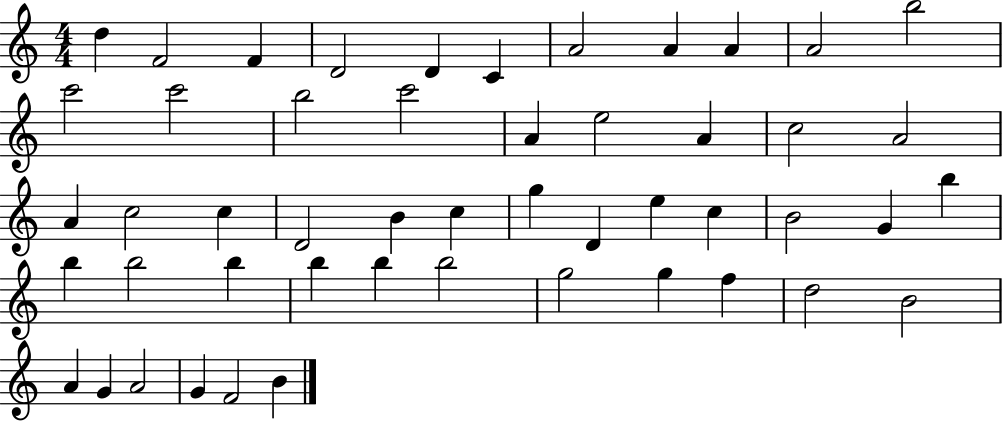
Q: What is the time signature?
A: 4/4